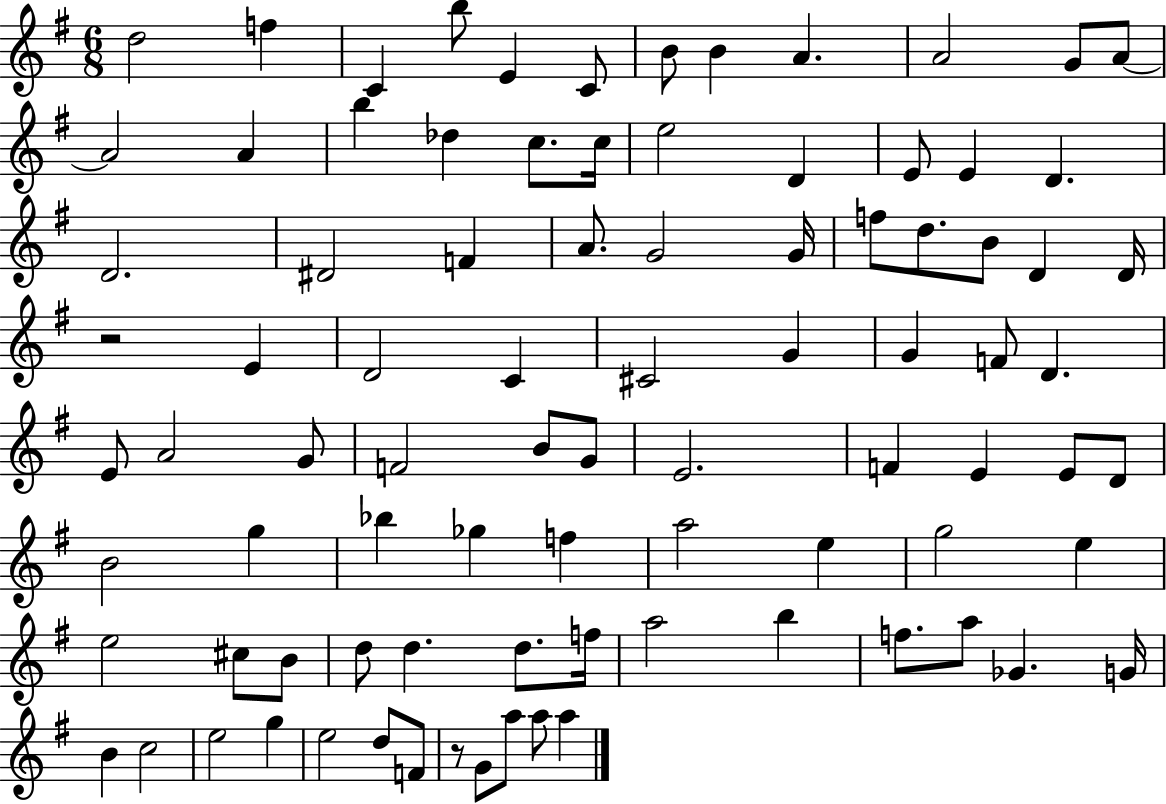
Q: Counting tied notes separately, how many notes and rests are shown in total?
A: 88